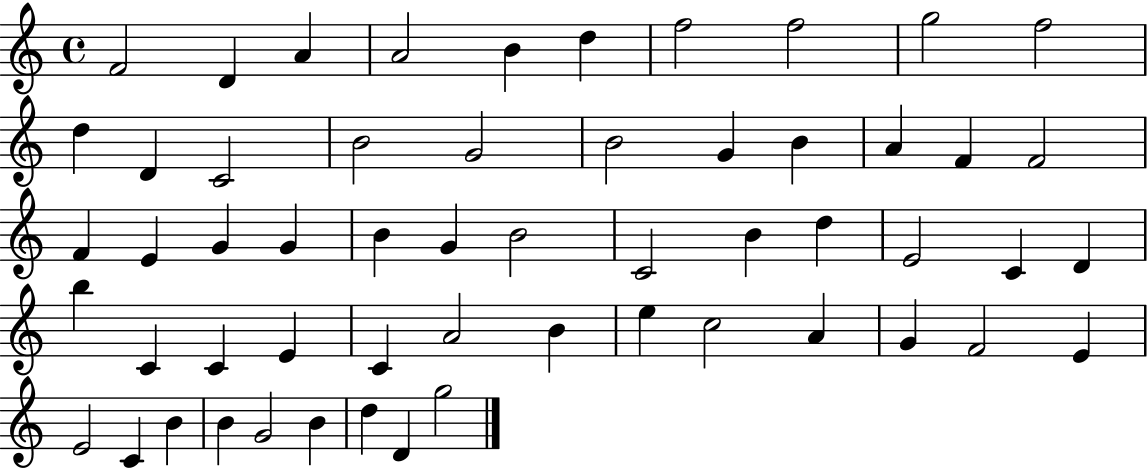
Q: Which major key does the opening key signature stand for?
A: C major